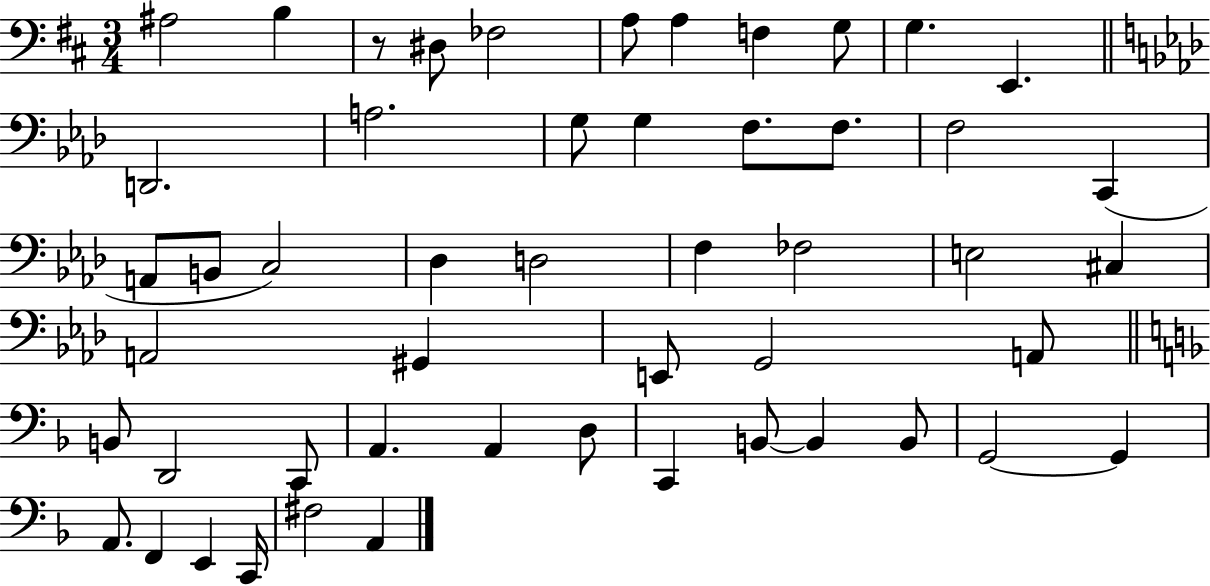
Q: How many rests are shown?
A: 1